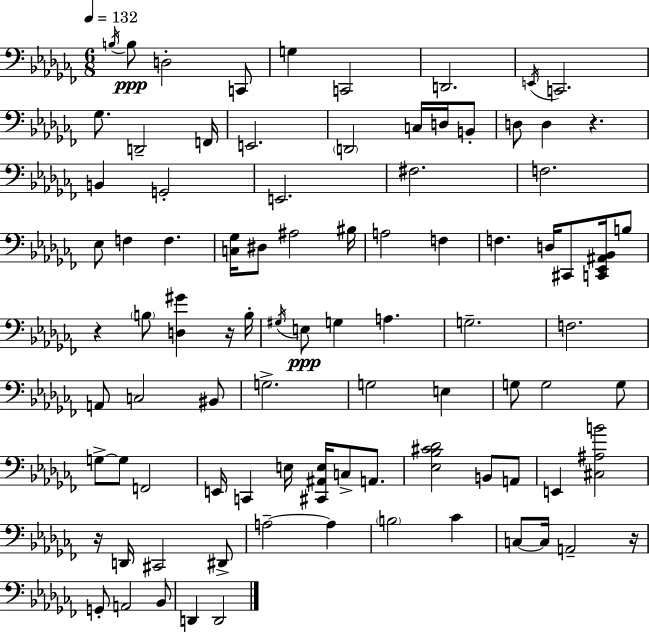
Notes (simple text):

{B3/s} B3/e D3/h C2/e G3/q C2/h D2/h. {E2/s} C2/h. Gb3/e. D2/h F2/s E2/h. D2/h C3/s D3/s B2/e D3/e D3/q R/q. B2/q G2/h E2/h. F#3/h. F3/h. Eb3/e F3/q F3/q. [C3,Gb3]/s D#3/e A#3/h B#3/s A3/h F3/q F3/q. D3/s C#2/e [C2,Eb2,A#2,Bb2]/s B3/e R/q B3/e [D3,G#4]/q R/s B3/s {G#3/s} E3/e G3/q A3/q. G3/h. F3/h. A2/e C3/h B#2/e G3/h. G3/h E3/q G3/e G3/h G3/e G3/e G3/e F2/h E2/s C2/q E3/s [C#2,A#2,E3]/s C3/e A2/e. [Eb3,Bb3,C#4,Db4]/h B2/e A2/e E2/q [C#3,A#3,B4]/h R/s D2/s C#2/h D#2/e A3/h A3/q B3/h Cb4/q C3/e C3/s A2/h R/s G2/e A2/h Bb2/e D2/q D2/h